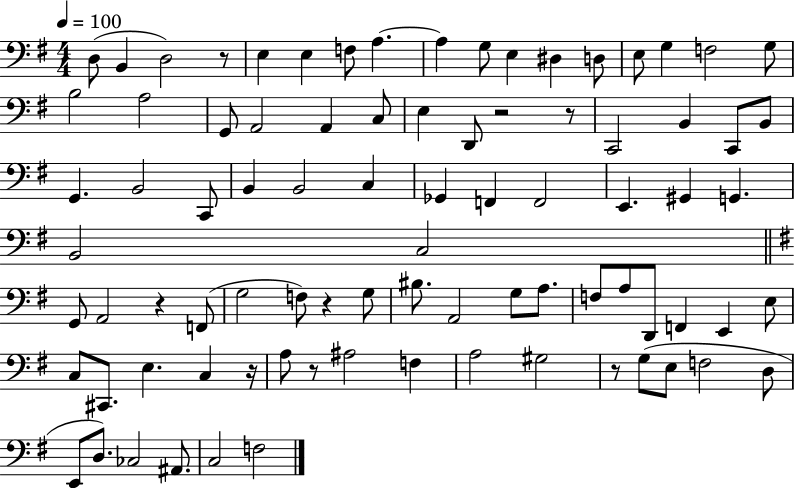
{
  \clef bass
  \numericTimeSignature
  \time 4/4
  \key g \major
  \tempo 4 = 100
  d8( b,4 d2) r8 | e4 e4 f8 a4.~ | a4 g8 e4 dis4 d8 | e8 g4 f2 g8 | \break b2 a2 | g,8 a,2 a,4 c8 | e4 d,8 r2 r8 | c,2 b,4 c,8 b,8 | \break g,4. b,2 c,8 | b,4 b,2 c4 | ges,4 f,4 f,2 | e,4. gis,4 g,4. | \break b,2 c2 | \bar "||" \break \key g \major g,8 a,2 r4 f,8( | g2 f8) r4 g8 | bis8. a,2 g8 a8. | f8 a8 d,8 f,4 e,4 e8 | \break c8 cis,8. e4. c4 r16 | a8 r8 ais2 f4 | a2 gis2 | r8 g8( e8 f2 d8 | \break e,8 d8.) ces2 ais,8. | c2 f2 | \bar "|."
}